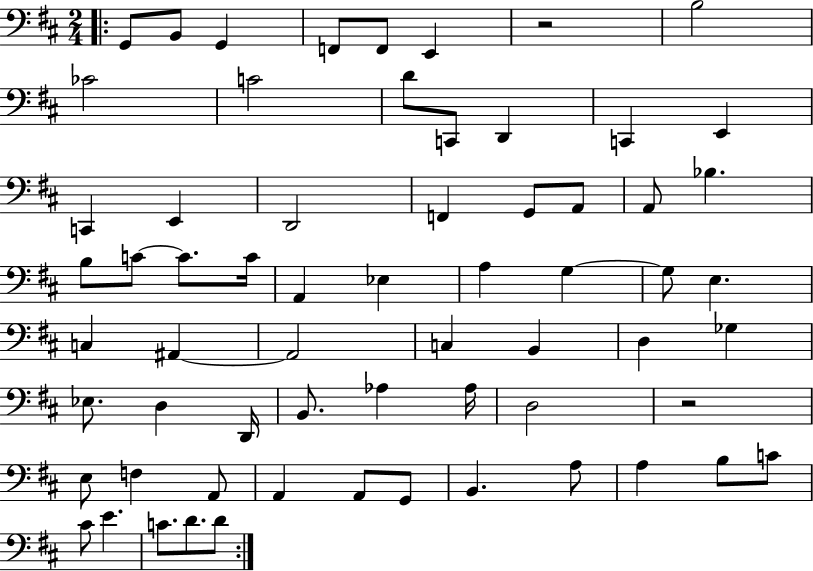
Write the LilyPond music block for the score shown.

{
  \clef bass
  \numericTimeSignature
  \time 2/4
  \key d \major
  \repeat volta 2 { \bar ".|:" g,8 b,8 g,4 | f,8 f,8 e,4 | r2 | b2 | \break ces'2 | c'2 | d'8 c,8 d,4 | c,4 e,4 | \break c,4 e,4 | d,2 | f,4 g,8 a,8 | a,8 bes4. | \break b8 c'8~ c'8. c'16 | a,4 ees4 | a4 g4~ | g8 e4. | \break c4 ais,4~ | ais,2 | c4 b,4 | d4 ges4 | \break ees8. d4 d,16 | b,8. aes4 aes16 | d2 | r2 | \break e8 f4 a,8 | a,4 a,8 g,8 | b,4. a8 | a4 b8 c'8 | \break cis'8 e'4. | c'8. d'8. d'8 | }
}